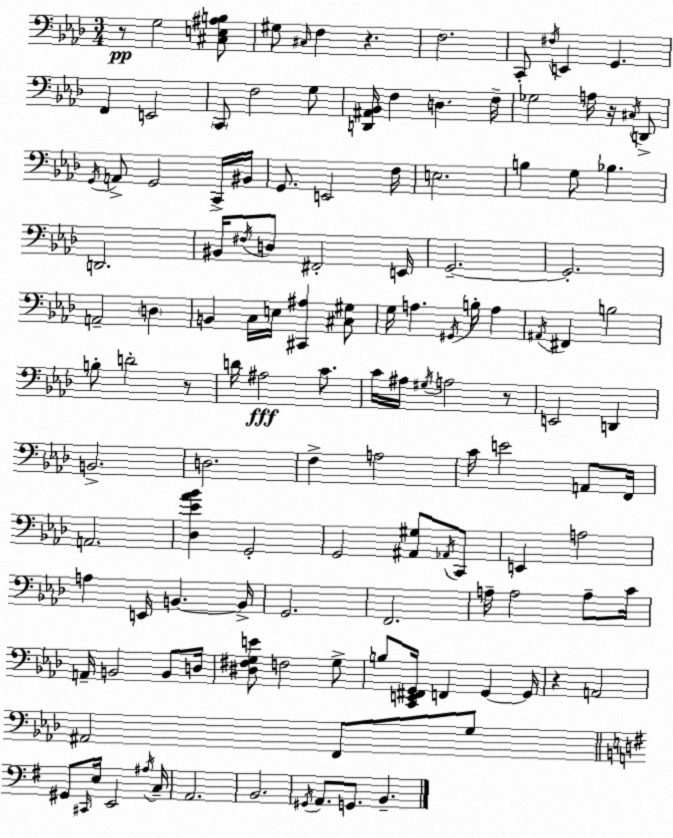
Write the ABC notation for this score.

X:1
T:
M:3/4
L:1/8
K:Fm clef=bass
!pp!z G,4 [^C,=E,^A,=B,] | ^G, {^C,/2} F,2 z3 | F,6 | .C,, {/^F,/2} =E,,2 G,,3 |
F,,2 =E,,4 | C,, F,4 G, | [=D,,^A,,B,,]/2 F,2 =D,3 !tenuto!F,/2 | _G,4 =A,/2 z/2 {/^C,/2} !accent!=D,, |
{/G,,/2} !accent!=A,, G,,4 !accent!C,,/2 ^B,,/2 | G,,3/2 =E,,4 F,/2 | =E,6 | =B,2 G, _B,3 |
=D,,6 | ^B,,/2 {/^F,/2} =D, .^F,,4 =E,,/2 | !tenuto!G,,6- | .G,,6 |
!tenuto!=A,,4 =D,2 | =B,,2 C,/2 =E,/2 [^C,,^A,]2 [^C,^G,] | G,/2 =A,3 {/^G,,/2} .=B,/2 =A,2 | {/^A,,/2} ^F,,2 =B,4 |
.=B, .=D4 z | =D/2 !fff!^A,4 C3/2 | C/2 ^A,/2 {/^G,/2} =A,4 z | =E,,4 =D,,2 |
!accent!=B,,6 | =D,6 | !accent!F,2 =A,4 | C/2 =E4 =A,, F,,/2 |
=A,,6 | [D,EAB]2 .G,,4 | G,,4 [^A,,^G,] {/_A,,/2} C,, | =E,,2 =A,4 |
=A,2 =E,,/2 =B,,3- !accent!=B,,/2 | G,,6 | F,,6 | !tenuto!=A,/2 =A,4 !tenuto!=A, C/2 |
!tenuto!=A,,/2 =B,,4 =B,, =D,/2 | [^D,^F,G,=E] =F,4 !accent!G, | =B, [C,,=E,,^F,,G,,]/2 =F,,2 G,,2- G,,/2 | z2 =A,,4 |
^A,,4 F,, G, ||
K:Em clef=bass
^G,, {^C,,/2} E,/2 E,,4 {/^A,/2} !tenuto!=C,/2 | A,,6 | B,,6 | {/^G,,/2} A,,3/2 =G,,3/2 !tenuto!B,,3 |]